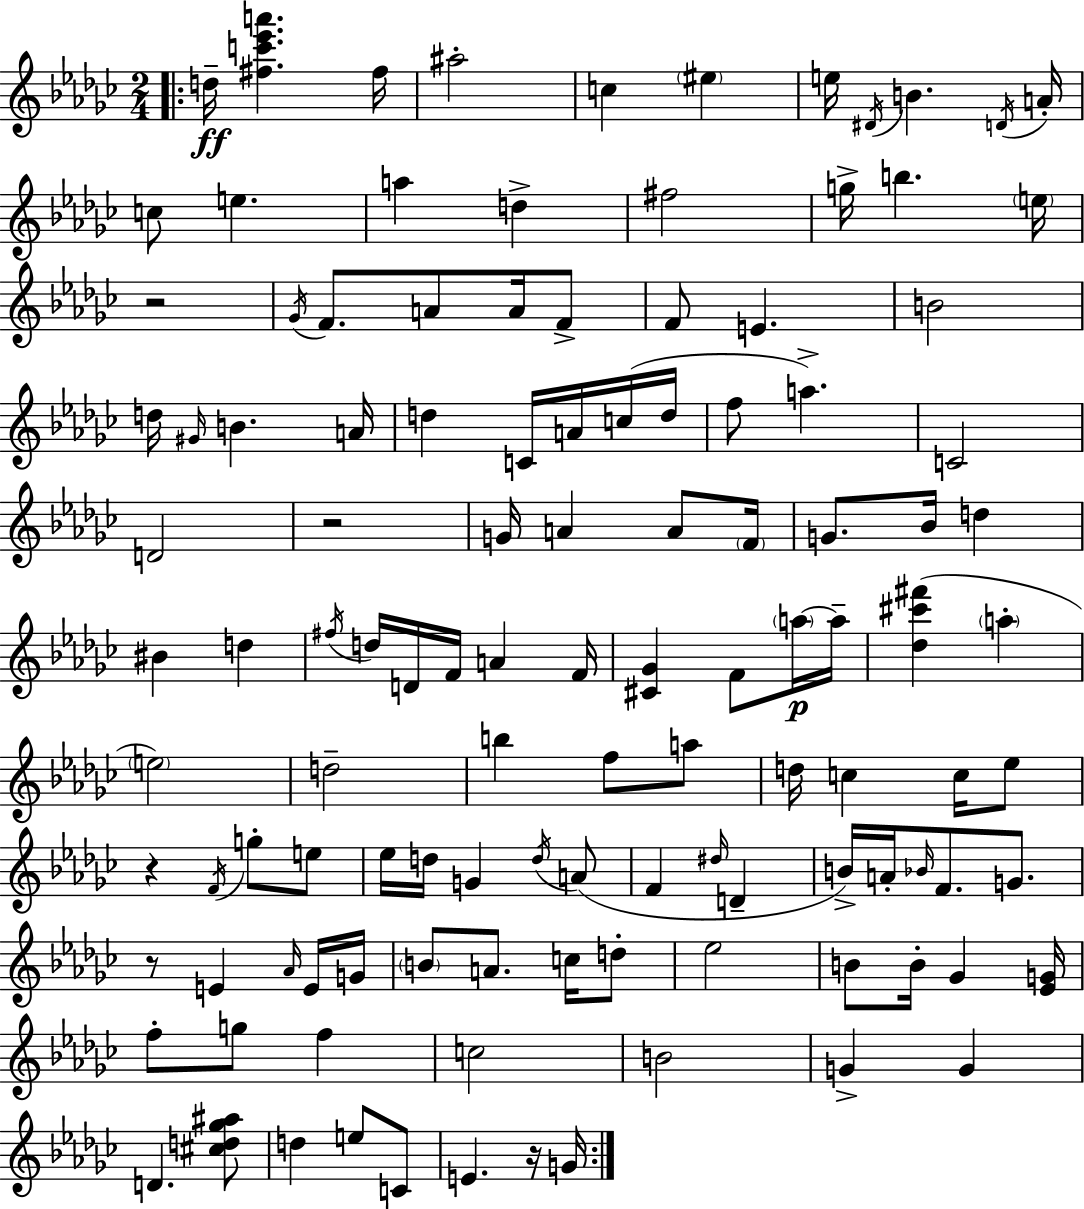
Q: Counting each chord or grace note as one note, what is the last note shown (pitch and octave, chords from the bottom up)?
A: G4